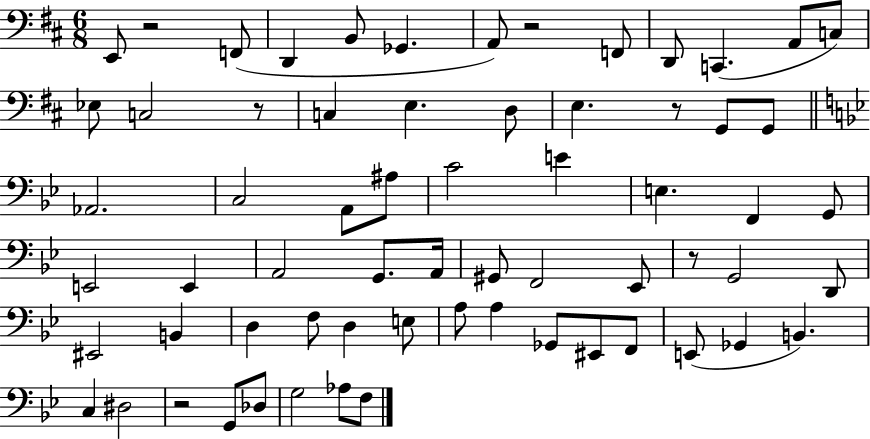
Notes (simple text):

E2/e R/h F2/e D2/q B2/e Gb2/q. A2/e R/h F2/e D2/e C2/q. A2/e C3/e Eb3/e C3/h R/e C3/q E3/q. D3/e E3/q. R/e G2/e G2/e Ab2/h. C3/h A2/e A#3/e C4/h E4/q E3/q. F2/q G2/e E2/h E2/q A2/h G2/e. A2/s G#2/e F2/h Eb2/e R/e G2/h D2/e E#2/h B2/q D3/q F3/e D3/q E3/e A3/e A3/q Gb2/e E#2/e F2/e E2/e Gb2/q B2/q. C3/q D#3/h R/h G2/e Db3/e G3/h Ab3/e F3/e